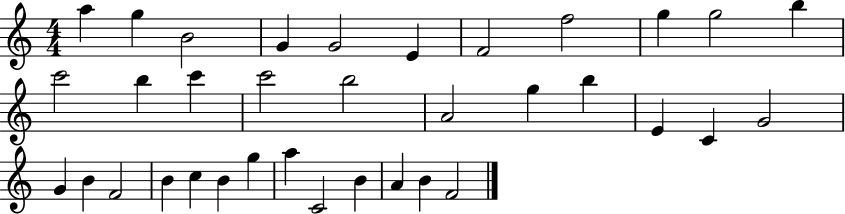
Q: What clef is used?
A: treble